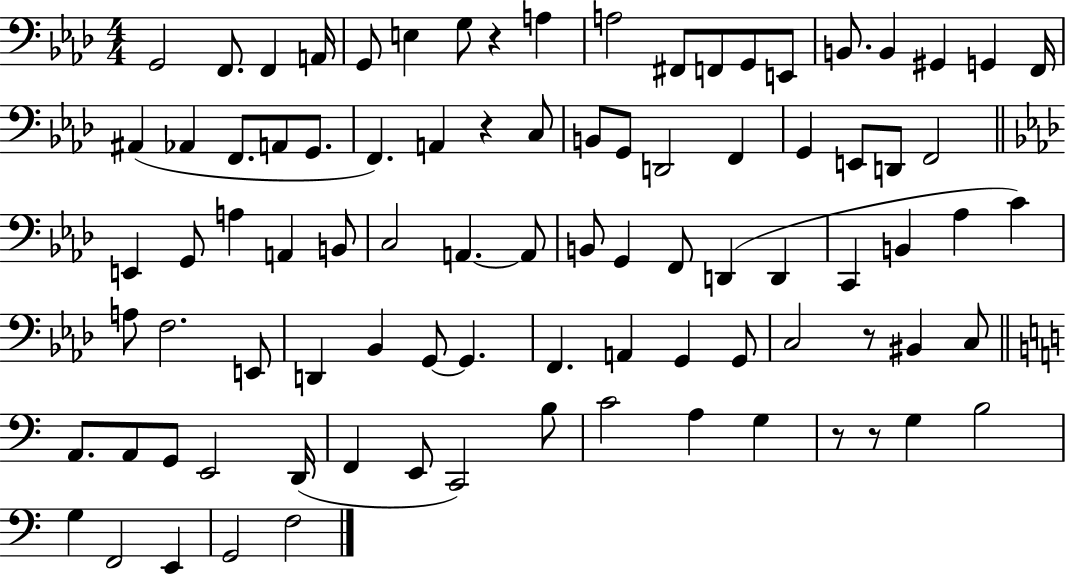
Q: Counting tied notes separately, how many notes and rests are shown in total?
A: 89